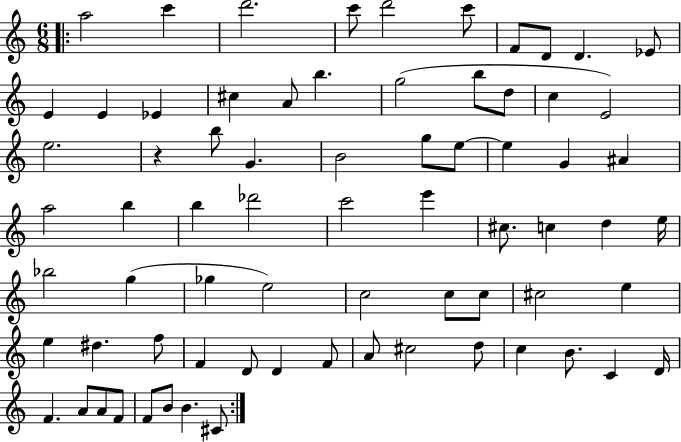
A5/h C6/q D6/h. C6/e D6/h C6/e F4/e D4/e D4/q. Eb4/e E4/q E4/q Eb4/q C#5/q A4/e B5/q. G5/h B5/e D5/e C5/q E4/h E5/h. R/q B5/e G4/q. B4/h G5/e E5/e E5/q G4/q A#4/q A5/h B5/q B5/q Db6/h C6/h E6/q C#5/e. C5/q D5/q E5/s Bb5/h G5/q Gb5/q E5/h C5/h C5/e C5/e C#5/h E5/q E5/q D#5/q. F5/e F4/q D4/e D4/q F4/e A4/e C#5/h D5/e C5/q B4/e. C4/q D4/s F4/q. A4/e A4/e F4/e F4/e B4/e B4/q. C#4/e